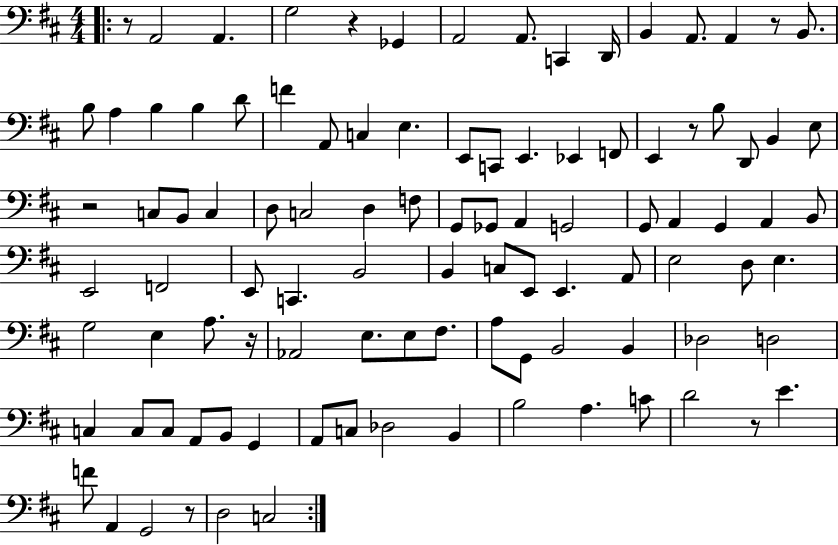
{
  \clef bass
  \numericTimeSignature
  \time 4/4
  \key d \major
  \repeat volta 2 { \bar ".|:" r8 a,2 a,4. | g2 r4 ges,4 | a,2 a,8. c,4 d,16 | b,4 a,8. a,4 r8 b,8. | \break b8 a4 b4 b4 d'8 | f'4 a,8 c4 e4. | e,8 c,8 e,4. ees,4 f,8 | e,4 r8 b8 d,8 b,4 e8 | \break r2 c8 b,8 c4 | d8 c2 d4 f8 | g,8 ges,8 a,4 g,2 | g,8 a,4 g,4 a,4 b,8 | \break e,2 f,2 | e,8 c,4. b,2 | b,4 c8 e,8 e,4. a,8 | e2 d8 e4. | \break g2 e4 a8. r16 | aes,2 e8. e8 fis8. | a8 g,8 b,2 b,4 | des2 d2 | \break c4 c8 c8 a,8 b,8 g,4 | a,8 c8 des2 b,4 | b2 a4. c'8 | d'2 r8 e'4. | \break f'8 a,4 g,2 r8 | d2 c2 | }
}